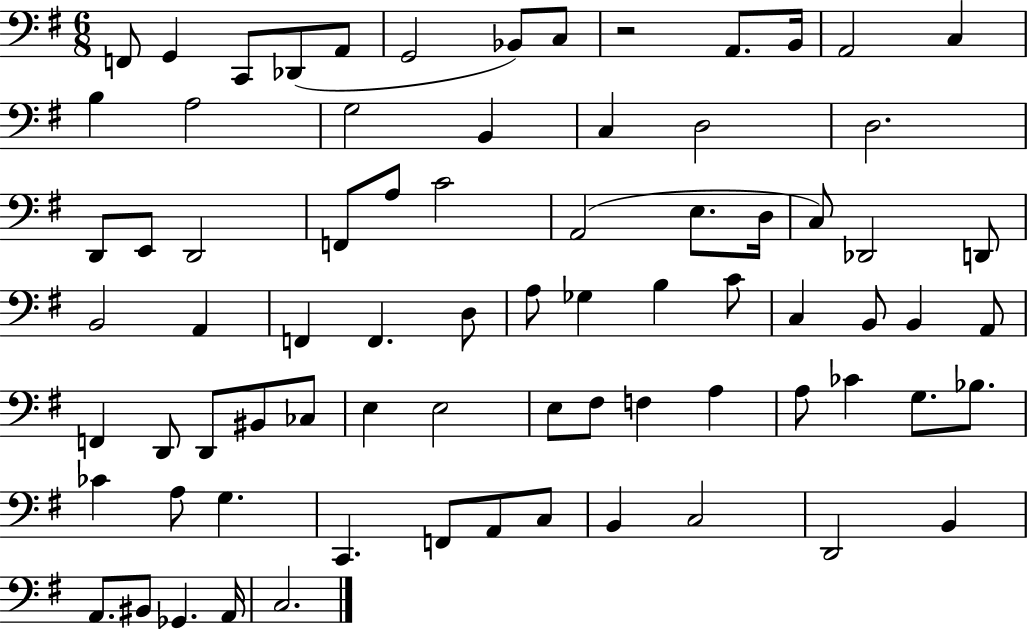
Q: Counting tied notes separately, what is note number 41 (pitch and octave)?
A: C3